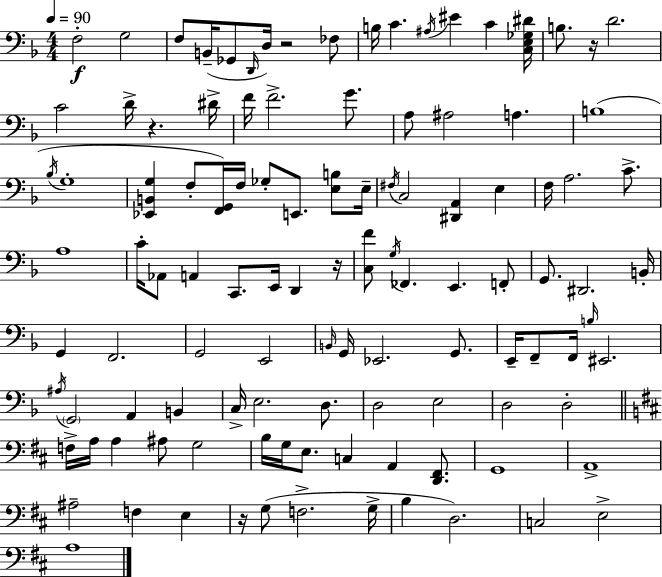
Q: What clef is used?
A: bass